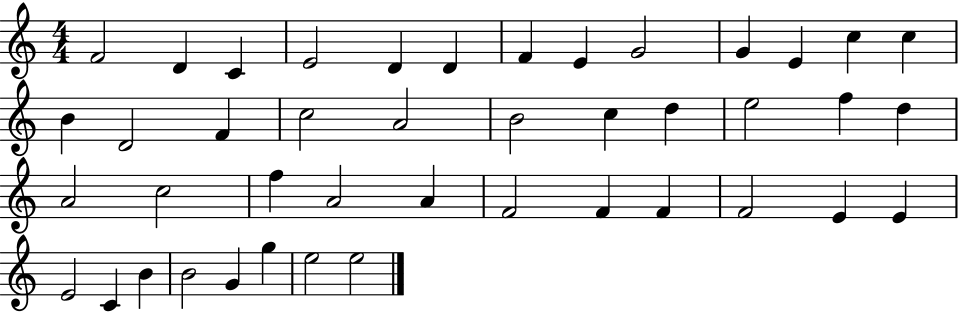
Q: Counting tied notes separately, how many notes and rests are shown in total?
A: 43